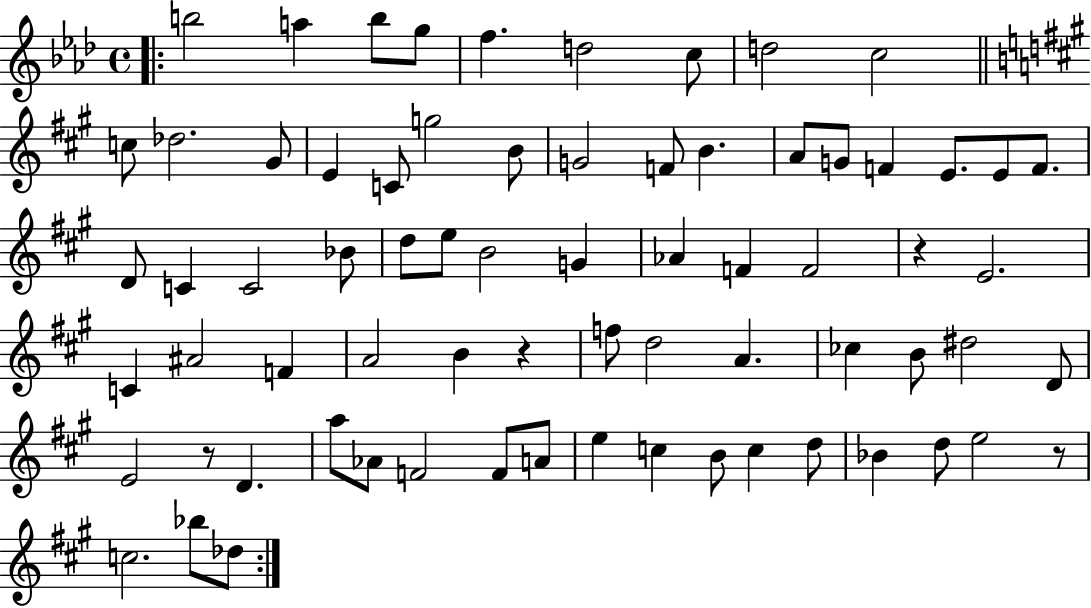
{
  \clef treble
  \time 4/4
  \defaultTimeSignature
  \key aes \major
  \repeat volta 2 { \bar ".|:" b''2 a''4 b''8 g''8 | f''4. d''2 c''8 | d''2 c''2 | \bar "||" \break \key a \major c''8 des''2. gis'8 | e'4 c'8 g''2 b'8 | g'2 f'8 b'4. | a'8 g'8 f'4 e'8. e'8 f'8. | \break d'8 c'4 c'2 bes'8 | d''8 e''8 b'2 g'4 | aes'4 f'4 f'2 | r4 e'2. | \break c'4 ais'2 f'4 | a'2 b'4 r4 | f''8 d''2 a'4. | ces''4 b'8 dis''2 d'8 | \break e'2 r8 d'4. | a''8 aes'8 f'2 f'8 a'8 | e''4 c''4 b'8 c''4 d''8 | bes'4 d''8 e''2 r8 | \break c''2. bes''8 des''8 | }
}